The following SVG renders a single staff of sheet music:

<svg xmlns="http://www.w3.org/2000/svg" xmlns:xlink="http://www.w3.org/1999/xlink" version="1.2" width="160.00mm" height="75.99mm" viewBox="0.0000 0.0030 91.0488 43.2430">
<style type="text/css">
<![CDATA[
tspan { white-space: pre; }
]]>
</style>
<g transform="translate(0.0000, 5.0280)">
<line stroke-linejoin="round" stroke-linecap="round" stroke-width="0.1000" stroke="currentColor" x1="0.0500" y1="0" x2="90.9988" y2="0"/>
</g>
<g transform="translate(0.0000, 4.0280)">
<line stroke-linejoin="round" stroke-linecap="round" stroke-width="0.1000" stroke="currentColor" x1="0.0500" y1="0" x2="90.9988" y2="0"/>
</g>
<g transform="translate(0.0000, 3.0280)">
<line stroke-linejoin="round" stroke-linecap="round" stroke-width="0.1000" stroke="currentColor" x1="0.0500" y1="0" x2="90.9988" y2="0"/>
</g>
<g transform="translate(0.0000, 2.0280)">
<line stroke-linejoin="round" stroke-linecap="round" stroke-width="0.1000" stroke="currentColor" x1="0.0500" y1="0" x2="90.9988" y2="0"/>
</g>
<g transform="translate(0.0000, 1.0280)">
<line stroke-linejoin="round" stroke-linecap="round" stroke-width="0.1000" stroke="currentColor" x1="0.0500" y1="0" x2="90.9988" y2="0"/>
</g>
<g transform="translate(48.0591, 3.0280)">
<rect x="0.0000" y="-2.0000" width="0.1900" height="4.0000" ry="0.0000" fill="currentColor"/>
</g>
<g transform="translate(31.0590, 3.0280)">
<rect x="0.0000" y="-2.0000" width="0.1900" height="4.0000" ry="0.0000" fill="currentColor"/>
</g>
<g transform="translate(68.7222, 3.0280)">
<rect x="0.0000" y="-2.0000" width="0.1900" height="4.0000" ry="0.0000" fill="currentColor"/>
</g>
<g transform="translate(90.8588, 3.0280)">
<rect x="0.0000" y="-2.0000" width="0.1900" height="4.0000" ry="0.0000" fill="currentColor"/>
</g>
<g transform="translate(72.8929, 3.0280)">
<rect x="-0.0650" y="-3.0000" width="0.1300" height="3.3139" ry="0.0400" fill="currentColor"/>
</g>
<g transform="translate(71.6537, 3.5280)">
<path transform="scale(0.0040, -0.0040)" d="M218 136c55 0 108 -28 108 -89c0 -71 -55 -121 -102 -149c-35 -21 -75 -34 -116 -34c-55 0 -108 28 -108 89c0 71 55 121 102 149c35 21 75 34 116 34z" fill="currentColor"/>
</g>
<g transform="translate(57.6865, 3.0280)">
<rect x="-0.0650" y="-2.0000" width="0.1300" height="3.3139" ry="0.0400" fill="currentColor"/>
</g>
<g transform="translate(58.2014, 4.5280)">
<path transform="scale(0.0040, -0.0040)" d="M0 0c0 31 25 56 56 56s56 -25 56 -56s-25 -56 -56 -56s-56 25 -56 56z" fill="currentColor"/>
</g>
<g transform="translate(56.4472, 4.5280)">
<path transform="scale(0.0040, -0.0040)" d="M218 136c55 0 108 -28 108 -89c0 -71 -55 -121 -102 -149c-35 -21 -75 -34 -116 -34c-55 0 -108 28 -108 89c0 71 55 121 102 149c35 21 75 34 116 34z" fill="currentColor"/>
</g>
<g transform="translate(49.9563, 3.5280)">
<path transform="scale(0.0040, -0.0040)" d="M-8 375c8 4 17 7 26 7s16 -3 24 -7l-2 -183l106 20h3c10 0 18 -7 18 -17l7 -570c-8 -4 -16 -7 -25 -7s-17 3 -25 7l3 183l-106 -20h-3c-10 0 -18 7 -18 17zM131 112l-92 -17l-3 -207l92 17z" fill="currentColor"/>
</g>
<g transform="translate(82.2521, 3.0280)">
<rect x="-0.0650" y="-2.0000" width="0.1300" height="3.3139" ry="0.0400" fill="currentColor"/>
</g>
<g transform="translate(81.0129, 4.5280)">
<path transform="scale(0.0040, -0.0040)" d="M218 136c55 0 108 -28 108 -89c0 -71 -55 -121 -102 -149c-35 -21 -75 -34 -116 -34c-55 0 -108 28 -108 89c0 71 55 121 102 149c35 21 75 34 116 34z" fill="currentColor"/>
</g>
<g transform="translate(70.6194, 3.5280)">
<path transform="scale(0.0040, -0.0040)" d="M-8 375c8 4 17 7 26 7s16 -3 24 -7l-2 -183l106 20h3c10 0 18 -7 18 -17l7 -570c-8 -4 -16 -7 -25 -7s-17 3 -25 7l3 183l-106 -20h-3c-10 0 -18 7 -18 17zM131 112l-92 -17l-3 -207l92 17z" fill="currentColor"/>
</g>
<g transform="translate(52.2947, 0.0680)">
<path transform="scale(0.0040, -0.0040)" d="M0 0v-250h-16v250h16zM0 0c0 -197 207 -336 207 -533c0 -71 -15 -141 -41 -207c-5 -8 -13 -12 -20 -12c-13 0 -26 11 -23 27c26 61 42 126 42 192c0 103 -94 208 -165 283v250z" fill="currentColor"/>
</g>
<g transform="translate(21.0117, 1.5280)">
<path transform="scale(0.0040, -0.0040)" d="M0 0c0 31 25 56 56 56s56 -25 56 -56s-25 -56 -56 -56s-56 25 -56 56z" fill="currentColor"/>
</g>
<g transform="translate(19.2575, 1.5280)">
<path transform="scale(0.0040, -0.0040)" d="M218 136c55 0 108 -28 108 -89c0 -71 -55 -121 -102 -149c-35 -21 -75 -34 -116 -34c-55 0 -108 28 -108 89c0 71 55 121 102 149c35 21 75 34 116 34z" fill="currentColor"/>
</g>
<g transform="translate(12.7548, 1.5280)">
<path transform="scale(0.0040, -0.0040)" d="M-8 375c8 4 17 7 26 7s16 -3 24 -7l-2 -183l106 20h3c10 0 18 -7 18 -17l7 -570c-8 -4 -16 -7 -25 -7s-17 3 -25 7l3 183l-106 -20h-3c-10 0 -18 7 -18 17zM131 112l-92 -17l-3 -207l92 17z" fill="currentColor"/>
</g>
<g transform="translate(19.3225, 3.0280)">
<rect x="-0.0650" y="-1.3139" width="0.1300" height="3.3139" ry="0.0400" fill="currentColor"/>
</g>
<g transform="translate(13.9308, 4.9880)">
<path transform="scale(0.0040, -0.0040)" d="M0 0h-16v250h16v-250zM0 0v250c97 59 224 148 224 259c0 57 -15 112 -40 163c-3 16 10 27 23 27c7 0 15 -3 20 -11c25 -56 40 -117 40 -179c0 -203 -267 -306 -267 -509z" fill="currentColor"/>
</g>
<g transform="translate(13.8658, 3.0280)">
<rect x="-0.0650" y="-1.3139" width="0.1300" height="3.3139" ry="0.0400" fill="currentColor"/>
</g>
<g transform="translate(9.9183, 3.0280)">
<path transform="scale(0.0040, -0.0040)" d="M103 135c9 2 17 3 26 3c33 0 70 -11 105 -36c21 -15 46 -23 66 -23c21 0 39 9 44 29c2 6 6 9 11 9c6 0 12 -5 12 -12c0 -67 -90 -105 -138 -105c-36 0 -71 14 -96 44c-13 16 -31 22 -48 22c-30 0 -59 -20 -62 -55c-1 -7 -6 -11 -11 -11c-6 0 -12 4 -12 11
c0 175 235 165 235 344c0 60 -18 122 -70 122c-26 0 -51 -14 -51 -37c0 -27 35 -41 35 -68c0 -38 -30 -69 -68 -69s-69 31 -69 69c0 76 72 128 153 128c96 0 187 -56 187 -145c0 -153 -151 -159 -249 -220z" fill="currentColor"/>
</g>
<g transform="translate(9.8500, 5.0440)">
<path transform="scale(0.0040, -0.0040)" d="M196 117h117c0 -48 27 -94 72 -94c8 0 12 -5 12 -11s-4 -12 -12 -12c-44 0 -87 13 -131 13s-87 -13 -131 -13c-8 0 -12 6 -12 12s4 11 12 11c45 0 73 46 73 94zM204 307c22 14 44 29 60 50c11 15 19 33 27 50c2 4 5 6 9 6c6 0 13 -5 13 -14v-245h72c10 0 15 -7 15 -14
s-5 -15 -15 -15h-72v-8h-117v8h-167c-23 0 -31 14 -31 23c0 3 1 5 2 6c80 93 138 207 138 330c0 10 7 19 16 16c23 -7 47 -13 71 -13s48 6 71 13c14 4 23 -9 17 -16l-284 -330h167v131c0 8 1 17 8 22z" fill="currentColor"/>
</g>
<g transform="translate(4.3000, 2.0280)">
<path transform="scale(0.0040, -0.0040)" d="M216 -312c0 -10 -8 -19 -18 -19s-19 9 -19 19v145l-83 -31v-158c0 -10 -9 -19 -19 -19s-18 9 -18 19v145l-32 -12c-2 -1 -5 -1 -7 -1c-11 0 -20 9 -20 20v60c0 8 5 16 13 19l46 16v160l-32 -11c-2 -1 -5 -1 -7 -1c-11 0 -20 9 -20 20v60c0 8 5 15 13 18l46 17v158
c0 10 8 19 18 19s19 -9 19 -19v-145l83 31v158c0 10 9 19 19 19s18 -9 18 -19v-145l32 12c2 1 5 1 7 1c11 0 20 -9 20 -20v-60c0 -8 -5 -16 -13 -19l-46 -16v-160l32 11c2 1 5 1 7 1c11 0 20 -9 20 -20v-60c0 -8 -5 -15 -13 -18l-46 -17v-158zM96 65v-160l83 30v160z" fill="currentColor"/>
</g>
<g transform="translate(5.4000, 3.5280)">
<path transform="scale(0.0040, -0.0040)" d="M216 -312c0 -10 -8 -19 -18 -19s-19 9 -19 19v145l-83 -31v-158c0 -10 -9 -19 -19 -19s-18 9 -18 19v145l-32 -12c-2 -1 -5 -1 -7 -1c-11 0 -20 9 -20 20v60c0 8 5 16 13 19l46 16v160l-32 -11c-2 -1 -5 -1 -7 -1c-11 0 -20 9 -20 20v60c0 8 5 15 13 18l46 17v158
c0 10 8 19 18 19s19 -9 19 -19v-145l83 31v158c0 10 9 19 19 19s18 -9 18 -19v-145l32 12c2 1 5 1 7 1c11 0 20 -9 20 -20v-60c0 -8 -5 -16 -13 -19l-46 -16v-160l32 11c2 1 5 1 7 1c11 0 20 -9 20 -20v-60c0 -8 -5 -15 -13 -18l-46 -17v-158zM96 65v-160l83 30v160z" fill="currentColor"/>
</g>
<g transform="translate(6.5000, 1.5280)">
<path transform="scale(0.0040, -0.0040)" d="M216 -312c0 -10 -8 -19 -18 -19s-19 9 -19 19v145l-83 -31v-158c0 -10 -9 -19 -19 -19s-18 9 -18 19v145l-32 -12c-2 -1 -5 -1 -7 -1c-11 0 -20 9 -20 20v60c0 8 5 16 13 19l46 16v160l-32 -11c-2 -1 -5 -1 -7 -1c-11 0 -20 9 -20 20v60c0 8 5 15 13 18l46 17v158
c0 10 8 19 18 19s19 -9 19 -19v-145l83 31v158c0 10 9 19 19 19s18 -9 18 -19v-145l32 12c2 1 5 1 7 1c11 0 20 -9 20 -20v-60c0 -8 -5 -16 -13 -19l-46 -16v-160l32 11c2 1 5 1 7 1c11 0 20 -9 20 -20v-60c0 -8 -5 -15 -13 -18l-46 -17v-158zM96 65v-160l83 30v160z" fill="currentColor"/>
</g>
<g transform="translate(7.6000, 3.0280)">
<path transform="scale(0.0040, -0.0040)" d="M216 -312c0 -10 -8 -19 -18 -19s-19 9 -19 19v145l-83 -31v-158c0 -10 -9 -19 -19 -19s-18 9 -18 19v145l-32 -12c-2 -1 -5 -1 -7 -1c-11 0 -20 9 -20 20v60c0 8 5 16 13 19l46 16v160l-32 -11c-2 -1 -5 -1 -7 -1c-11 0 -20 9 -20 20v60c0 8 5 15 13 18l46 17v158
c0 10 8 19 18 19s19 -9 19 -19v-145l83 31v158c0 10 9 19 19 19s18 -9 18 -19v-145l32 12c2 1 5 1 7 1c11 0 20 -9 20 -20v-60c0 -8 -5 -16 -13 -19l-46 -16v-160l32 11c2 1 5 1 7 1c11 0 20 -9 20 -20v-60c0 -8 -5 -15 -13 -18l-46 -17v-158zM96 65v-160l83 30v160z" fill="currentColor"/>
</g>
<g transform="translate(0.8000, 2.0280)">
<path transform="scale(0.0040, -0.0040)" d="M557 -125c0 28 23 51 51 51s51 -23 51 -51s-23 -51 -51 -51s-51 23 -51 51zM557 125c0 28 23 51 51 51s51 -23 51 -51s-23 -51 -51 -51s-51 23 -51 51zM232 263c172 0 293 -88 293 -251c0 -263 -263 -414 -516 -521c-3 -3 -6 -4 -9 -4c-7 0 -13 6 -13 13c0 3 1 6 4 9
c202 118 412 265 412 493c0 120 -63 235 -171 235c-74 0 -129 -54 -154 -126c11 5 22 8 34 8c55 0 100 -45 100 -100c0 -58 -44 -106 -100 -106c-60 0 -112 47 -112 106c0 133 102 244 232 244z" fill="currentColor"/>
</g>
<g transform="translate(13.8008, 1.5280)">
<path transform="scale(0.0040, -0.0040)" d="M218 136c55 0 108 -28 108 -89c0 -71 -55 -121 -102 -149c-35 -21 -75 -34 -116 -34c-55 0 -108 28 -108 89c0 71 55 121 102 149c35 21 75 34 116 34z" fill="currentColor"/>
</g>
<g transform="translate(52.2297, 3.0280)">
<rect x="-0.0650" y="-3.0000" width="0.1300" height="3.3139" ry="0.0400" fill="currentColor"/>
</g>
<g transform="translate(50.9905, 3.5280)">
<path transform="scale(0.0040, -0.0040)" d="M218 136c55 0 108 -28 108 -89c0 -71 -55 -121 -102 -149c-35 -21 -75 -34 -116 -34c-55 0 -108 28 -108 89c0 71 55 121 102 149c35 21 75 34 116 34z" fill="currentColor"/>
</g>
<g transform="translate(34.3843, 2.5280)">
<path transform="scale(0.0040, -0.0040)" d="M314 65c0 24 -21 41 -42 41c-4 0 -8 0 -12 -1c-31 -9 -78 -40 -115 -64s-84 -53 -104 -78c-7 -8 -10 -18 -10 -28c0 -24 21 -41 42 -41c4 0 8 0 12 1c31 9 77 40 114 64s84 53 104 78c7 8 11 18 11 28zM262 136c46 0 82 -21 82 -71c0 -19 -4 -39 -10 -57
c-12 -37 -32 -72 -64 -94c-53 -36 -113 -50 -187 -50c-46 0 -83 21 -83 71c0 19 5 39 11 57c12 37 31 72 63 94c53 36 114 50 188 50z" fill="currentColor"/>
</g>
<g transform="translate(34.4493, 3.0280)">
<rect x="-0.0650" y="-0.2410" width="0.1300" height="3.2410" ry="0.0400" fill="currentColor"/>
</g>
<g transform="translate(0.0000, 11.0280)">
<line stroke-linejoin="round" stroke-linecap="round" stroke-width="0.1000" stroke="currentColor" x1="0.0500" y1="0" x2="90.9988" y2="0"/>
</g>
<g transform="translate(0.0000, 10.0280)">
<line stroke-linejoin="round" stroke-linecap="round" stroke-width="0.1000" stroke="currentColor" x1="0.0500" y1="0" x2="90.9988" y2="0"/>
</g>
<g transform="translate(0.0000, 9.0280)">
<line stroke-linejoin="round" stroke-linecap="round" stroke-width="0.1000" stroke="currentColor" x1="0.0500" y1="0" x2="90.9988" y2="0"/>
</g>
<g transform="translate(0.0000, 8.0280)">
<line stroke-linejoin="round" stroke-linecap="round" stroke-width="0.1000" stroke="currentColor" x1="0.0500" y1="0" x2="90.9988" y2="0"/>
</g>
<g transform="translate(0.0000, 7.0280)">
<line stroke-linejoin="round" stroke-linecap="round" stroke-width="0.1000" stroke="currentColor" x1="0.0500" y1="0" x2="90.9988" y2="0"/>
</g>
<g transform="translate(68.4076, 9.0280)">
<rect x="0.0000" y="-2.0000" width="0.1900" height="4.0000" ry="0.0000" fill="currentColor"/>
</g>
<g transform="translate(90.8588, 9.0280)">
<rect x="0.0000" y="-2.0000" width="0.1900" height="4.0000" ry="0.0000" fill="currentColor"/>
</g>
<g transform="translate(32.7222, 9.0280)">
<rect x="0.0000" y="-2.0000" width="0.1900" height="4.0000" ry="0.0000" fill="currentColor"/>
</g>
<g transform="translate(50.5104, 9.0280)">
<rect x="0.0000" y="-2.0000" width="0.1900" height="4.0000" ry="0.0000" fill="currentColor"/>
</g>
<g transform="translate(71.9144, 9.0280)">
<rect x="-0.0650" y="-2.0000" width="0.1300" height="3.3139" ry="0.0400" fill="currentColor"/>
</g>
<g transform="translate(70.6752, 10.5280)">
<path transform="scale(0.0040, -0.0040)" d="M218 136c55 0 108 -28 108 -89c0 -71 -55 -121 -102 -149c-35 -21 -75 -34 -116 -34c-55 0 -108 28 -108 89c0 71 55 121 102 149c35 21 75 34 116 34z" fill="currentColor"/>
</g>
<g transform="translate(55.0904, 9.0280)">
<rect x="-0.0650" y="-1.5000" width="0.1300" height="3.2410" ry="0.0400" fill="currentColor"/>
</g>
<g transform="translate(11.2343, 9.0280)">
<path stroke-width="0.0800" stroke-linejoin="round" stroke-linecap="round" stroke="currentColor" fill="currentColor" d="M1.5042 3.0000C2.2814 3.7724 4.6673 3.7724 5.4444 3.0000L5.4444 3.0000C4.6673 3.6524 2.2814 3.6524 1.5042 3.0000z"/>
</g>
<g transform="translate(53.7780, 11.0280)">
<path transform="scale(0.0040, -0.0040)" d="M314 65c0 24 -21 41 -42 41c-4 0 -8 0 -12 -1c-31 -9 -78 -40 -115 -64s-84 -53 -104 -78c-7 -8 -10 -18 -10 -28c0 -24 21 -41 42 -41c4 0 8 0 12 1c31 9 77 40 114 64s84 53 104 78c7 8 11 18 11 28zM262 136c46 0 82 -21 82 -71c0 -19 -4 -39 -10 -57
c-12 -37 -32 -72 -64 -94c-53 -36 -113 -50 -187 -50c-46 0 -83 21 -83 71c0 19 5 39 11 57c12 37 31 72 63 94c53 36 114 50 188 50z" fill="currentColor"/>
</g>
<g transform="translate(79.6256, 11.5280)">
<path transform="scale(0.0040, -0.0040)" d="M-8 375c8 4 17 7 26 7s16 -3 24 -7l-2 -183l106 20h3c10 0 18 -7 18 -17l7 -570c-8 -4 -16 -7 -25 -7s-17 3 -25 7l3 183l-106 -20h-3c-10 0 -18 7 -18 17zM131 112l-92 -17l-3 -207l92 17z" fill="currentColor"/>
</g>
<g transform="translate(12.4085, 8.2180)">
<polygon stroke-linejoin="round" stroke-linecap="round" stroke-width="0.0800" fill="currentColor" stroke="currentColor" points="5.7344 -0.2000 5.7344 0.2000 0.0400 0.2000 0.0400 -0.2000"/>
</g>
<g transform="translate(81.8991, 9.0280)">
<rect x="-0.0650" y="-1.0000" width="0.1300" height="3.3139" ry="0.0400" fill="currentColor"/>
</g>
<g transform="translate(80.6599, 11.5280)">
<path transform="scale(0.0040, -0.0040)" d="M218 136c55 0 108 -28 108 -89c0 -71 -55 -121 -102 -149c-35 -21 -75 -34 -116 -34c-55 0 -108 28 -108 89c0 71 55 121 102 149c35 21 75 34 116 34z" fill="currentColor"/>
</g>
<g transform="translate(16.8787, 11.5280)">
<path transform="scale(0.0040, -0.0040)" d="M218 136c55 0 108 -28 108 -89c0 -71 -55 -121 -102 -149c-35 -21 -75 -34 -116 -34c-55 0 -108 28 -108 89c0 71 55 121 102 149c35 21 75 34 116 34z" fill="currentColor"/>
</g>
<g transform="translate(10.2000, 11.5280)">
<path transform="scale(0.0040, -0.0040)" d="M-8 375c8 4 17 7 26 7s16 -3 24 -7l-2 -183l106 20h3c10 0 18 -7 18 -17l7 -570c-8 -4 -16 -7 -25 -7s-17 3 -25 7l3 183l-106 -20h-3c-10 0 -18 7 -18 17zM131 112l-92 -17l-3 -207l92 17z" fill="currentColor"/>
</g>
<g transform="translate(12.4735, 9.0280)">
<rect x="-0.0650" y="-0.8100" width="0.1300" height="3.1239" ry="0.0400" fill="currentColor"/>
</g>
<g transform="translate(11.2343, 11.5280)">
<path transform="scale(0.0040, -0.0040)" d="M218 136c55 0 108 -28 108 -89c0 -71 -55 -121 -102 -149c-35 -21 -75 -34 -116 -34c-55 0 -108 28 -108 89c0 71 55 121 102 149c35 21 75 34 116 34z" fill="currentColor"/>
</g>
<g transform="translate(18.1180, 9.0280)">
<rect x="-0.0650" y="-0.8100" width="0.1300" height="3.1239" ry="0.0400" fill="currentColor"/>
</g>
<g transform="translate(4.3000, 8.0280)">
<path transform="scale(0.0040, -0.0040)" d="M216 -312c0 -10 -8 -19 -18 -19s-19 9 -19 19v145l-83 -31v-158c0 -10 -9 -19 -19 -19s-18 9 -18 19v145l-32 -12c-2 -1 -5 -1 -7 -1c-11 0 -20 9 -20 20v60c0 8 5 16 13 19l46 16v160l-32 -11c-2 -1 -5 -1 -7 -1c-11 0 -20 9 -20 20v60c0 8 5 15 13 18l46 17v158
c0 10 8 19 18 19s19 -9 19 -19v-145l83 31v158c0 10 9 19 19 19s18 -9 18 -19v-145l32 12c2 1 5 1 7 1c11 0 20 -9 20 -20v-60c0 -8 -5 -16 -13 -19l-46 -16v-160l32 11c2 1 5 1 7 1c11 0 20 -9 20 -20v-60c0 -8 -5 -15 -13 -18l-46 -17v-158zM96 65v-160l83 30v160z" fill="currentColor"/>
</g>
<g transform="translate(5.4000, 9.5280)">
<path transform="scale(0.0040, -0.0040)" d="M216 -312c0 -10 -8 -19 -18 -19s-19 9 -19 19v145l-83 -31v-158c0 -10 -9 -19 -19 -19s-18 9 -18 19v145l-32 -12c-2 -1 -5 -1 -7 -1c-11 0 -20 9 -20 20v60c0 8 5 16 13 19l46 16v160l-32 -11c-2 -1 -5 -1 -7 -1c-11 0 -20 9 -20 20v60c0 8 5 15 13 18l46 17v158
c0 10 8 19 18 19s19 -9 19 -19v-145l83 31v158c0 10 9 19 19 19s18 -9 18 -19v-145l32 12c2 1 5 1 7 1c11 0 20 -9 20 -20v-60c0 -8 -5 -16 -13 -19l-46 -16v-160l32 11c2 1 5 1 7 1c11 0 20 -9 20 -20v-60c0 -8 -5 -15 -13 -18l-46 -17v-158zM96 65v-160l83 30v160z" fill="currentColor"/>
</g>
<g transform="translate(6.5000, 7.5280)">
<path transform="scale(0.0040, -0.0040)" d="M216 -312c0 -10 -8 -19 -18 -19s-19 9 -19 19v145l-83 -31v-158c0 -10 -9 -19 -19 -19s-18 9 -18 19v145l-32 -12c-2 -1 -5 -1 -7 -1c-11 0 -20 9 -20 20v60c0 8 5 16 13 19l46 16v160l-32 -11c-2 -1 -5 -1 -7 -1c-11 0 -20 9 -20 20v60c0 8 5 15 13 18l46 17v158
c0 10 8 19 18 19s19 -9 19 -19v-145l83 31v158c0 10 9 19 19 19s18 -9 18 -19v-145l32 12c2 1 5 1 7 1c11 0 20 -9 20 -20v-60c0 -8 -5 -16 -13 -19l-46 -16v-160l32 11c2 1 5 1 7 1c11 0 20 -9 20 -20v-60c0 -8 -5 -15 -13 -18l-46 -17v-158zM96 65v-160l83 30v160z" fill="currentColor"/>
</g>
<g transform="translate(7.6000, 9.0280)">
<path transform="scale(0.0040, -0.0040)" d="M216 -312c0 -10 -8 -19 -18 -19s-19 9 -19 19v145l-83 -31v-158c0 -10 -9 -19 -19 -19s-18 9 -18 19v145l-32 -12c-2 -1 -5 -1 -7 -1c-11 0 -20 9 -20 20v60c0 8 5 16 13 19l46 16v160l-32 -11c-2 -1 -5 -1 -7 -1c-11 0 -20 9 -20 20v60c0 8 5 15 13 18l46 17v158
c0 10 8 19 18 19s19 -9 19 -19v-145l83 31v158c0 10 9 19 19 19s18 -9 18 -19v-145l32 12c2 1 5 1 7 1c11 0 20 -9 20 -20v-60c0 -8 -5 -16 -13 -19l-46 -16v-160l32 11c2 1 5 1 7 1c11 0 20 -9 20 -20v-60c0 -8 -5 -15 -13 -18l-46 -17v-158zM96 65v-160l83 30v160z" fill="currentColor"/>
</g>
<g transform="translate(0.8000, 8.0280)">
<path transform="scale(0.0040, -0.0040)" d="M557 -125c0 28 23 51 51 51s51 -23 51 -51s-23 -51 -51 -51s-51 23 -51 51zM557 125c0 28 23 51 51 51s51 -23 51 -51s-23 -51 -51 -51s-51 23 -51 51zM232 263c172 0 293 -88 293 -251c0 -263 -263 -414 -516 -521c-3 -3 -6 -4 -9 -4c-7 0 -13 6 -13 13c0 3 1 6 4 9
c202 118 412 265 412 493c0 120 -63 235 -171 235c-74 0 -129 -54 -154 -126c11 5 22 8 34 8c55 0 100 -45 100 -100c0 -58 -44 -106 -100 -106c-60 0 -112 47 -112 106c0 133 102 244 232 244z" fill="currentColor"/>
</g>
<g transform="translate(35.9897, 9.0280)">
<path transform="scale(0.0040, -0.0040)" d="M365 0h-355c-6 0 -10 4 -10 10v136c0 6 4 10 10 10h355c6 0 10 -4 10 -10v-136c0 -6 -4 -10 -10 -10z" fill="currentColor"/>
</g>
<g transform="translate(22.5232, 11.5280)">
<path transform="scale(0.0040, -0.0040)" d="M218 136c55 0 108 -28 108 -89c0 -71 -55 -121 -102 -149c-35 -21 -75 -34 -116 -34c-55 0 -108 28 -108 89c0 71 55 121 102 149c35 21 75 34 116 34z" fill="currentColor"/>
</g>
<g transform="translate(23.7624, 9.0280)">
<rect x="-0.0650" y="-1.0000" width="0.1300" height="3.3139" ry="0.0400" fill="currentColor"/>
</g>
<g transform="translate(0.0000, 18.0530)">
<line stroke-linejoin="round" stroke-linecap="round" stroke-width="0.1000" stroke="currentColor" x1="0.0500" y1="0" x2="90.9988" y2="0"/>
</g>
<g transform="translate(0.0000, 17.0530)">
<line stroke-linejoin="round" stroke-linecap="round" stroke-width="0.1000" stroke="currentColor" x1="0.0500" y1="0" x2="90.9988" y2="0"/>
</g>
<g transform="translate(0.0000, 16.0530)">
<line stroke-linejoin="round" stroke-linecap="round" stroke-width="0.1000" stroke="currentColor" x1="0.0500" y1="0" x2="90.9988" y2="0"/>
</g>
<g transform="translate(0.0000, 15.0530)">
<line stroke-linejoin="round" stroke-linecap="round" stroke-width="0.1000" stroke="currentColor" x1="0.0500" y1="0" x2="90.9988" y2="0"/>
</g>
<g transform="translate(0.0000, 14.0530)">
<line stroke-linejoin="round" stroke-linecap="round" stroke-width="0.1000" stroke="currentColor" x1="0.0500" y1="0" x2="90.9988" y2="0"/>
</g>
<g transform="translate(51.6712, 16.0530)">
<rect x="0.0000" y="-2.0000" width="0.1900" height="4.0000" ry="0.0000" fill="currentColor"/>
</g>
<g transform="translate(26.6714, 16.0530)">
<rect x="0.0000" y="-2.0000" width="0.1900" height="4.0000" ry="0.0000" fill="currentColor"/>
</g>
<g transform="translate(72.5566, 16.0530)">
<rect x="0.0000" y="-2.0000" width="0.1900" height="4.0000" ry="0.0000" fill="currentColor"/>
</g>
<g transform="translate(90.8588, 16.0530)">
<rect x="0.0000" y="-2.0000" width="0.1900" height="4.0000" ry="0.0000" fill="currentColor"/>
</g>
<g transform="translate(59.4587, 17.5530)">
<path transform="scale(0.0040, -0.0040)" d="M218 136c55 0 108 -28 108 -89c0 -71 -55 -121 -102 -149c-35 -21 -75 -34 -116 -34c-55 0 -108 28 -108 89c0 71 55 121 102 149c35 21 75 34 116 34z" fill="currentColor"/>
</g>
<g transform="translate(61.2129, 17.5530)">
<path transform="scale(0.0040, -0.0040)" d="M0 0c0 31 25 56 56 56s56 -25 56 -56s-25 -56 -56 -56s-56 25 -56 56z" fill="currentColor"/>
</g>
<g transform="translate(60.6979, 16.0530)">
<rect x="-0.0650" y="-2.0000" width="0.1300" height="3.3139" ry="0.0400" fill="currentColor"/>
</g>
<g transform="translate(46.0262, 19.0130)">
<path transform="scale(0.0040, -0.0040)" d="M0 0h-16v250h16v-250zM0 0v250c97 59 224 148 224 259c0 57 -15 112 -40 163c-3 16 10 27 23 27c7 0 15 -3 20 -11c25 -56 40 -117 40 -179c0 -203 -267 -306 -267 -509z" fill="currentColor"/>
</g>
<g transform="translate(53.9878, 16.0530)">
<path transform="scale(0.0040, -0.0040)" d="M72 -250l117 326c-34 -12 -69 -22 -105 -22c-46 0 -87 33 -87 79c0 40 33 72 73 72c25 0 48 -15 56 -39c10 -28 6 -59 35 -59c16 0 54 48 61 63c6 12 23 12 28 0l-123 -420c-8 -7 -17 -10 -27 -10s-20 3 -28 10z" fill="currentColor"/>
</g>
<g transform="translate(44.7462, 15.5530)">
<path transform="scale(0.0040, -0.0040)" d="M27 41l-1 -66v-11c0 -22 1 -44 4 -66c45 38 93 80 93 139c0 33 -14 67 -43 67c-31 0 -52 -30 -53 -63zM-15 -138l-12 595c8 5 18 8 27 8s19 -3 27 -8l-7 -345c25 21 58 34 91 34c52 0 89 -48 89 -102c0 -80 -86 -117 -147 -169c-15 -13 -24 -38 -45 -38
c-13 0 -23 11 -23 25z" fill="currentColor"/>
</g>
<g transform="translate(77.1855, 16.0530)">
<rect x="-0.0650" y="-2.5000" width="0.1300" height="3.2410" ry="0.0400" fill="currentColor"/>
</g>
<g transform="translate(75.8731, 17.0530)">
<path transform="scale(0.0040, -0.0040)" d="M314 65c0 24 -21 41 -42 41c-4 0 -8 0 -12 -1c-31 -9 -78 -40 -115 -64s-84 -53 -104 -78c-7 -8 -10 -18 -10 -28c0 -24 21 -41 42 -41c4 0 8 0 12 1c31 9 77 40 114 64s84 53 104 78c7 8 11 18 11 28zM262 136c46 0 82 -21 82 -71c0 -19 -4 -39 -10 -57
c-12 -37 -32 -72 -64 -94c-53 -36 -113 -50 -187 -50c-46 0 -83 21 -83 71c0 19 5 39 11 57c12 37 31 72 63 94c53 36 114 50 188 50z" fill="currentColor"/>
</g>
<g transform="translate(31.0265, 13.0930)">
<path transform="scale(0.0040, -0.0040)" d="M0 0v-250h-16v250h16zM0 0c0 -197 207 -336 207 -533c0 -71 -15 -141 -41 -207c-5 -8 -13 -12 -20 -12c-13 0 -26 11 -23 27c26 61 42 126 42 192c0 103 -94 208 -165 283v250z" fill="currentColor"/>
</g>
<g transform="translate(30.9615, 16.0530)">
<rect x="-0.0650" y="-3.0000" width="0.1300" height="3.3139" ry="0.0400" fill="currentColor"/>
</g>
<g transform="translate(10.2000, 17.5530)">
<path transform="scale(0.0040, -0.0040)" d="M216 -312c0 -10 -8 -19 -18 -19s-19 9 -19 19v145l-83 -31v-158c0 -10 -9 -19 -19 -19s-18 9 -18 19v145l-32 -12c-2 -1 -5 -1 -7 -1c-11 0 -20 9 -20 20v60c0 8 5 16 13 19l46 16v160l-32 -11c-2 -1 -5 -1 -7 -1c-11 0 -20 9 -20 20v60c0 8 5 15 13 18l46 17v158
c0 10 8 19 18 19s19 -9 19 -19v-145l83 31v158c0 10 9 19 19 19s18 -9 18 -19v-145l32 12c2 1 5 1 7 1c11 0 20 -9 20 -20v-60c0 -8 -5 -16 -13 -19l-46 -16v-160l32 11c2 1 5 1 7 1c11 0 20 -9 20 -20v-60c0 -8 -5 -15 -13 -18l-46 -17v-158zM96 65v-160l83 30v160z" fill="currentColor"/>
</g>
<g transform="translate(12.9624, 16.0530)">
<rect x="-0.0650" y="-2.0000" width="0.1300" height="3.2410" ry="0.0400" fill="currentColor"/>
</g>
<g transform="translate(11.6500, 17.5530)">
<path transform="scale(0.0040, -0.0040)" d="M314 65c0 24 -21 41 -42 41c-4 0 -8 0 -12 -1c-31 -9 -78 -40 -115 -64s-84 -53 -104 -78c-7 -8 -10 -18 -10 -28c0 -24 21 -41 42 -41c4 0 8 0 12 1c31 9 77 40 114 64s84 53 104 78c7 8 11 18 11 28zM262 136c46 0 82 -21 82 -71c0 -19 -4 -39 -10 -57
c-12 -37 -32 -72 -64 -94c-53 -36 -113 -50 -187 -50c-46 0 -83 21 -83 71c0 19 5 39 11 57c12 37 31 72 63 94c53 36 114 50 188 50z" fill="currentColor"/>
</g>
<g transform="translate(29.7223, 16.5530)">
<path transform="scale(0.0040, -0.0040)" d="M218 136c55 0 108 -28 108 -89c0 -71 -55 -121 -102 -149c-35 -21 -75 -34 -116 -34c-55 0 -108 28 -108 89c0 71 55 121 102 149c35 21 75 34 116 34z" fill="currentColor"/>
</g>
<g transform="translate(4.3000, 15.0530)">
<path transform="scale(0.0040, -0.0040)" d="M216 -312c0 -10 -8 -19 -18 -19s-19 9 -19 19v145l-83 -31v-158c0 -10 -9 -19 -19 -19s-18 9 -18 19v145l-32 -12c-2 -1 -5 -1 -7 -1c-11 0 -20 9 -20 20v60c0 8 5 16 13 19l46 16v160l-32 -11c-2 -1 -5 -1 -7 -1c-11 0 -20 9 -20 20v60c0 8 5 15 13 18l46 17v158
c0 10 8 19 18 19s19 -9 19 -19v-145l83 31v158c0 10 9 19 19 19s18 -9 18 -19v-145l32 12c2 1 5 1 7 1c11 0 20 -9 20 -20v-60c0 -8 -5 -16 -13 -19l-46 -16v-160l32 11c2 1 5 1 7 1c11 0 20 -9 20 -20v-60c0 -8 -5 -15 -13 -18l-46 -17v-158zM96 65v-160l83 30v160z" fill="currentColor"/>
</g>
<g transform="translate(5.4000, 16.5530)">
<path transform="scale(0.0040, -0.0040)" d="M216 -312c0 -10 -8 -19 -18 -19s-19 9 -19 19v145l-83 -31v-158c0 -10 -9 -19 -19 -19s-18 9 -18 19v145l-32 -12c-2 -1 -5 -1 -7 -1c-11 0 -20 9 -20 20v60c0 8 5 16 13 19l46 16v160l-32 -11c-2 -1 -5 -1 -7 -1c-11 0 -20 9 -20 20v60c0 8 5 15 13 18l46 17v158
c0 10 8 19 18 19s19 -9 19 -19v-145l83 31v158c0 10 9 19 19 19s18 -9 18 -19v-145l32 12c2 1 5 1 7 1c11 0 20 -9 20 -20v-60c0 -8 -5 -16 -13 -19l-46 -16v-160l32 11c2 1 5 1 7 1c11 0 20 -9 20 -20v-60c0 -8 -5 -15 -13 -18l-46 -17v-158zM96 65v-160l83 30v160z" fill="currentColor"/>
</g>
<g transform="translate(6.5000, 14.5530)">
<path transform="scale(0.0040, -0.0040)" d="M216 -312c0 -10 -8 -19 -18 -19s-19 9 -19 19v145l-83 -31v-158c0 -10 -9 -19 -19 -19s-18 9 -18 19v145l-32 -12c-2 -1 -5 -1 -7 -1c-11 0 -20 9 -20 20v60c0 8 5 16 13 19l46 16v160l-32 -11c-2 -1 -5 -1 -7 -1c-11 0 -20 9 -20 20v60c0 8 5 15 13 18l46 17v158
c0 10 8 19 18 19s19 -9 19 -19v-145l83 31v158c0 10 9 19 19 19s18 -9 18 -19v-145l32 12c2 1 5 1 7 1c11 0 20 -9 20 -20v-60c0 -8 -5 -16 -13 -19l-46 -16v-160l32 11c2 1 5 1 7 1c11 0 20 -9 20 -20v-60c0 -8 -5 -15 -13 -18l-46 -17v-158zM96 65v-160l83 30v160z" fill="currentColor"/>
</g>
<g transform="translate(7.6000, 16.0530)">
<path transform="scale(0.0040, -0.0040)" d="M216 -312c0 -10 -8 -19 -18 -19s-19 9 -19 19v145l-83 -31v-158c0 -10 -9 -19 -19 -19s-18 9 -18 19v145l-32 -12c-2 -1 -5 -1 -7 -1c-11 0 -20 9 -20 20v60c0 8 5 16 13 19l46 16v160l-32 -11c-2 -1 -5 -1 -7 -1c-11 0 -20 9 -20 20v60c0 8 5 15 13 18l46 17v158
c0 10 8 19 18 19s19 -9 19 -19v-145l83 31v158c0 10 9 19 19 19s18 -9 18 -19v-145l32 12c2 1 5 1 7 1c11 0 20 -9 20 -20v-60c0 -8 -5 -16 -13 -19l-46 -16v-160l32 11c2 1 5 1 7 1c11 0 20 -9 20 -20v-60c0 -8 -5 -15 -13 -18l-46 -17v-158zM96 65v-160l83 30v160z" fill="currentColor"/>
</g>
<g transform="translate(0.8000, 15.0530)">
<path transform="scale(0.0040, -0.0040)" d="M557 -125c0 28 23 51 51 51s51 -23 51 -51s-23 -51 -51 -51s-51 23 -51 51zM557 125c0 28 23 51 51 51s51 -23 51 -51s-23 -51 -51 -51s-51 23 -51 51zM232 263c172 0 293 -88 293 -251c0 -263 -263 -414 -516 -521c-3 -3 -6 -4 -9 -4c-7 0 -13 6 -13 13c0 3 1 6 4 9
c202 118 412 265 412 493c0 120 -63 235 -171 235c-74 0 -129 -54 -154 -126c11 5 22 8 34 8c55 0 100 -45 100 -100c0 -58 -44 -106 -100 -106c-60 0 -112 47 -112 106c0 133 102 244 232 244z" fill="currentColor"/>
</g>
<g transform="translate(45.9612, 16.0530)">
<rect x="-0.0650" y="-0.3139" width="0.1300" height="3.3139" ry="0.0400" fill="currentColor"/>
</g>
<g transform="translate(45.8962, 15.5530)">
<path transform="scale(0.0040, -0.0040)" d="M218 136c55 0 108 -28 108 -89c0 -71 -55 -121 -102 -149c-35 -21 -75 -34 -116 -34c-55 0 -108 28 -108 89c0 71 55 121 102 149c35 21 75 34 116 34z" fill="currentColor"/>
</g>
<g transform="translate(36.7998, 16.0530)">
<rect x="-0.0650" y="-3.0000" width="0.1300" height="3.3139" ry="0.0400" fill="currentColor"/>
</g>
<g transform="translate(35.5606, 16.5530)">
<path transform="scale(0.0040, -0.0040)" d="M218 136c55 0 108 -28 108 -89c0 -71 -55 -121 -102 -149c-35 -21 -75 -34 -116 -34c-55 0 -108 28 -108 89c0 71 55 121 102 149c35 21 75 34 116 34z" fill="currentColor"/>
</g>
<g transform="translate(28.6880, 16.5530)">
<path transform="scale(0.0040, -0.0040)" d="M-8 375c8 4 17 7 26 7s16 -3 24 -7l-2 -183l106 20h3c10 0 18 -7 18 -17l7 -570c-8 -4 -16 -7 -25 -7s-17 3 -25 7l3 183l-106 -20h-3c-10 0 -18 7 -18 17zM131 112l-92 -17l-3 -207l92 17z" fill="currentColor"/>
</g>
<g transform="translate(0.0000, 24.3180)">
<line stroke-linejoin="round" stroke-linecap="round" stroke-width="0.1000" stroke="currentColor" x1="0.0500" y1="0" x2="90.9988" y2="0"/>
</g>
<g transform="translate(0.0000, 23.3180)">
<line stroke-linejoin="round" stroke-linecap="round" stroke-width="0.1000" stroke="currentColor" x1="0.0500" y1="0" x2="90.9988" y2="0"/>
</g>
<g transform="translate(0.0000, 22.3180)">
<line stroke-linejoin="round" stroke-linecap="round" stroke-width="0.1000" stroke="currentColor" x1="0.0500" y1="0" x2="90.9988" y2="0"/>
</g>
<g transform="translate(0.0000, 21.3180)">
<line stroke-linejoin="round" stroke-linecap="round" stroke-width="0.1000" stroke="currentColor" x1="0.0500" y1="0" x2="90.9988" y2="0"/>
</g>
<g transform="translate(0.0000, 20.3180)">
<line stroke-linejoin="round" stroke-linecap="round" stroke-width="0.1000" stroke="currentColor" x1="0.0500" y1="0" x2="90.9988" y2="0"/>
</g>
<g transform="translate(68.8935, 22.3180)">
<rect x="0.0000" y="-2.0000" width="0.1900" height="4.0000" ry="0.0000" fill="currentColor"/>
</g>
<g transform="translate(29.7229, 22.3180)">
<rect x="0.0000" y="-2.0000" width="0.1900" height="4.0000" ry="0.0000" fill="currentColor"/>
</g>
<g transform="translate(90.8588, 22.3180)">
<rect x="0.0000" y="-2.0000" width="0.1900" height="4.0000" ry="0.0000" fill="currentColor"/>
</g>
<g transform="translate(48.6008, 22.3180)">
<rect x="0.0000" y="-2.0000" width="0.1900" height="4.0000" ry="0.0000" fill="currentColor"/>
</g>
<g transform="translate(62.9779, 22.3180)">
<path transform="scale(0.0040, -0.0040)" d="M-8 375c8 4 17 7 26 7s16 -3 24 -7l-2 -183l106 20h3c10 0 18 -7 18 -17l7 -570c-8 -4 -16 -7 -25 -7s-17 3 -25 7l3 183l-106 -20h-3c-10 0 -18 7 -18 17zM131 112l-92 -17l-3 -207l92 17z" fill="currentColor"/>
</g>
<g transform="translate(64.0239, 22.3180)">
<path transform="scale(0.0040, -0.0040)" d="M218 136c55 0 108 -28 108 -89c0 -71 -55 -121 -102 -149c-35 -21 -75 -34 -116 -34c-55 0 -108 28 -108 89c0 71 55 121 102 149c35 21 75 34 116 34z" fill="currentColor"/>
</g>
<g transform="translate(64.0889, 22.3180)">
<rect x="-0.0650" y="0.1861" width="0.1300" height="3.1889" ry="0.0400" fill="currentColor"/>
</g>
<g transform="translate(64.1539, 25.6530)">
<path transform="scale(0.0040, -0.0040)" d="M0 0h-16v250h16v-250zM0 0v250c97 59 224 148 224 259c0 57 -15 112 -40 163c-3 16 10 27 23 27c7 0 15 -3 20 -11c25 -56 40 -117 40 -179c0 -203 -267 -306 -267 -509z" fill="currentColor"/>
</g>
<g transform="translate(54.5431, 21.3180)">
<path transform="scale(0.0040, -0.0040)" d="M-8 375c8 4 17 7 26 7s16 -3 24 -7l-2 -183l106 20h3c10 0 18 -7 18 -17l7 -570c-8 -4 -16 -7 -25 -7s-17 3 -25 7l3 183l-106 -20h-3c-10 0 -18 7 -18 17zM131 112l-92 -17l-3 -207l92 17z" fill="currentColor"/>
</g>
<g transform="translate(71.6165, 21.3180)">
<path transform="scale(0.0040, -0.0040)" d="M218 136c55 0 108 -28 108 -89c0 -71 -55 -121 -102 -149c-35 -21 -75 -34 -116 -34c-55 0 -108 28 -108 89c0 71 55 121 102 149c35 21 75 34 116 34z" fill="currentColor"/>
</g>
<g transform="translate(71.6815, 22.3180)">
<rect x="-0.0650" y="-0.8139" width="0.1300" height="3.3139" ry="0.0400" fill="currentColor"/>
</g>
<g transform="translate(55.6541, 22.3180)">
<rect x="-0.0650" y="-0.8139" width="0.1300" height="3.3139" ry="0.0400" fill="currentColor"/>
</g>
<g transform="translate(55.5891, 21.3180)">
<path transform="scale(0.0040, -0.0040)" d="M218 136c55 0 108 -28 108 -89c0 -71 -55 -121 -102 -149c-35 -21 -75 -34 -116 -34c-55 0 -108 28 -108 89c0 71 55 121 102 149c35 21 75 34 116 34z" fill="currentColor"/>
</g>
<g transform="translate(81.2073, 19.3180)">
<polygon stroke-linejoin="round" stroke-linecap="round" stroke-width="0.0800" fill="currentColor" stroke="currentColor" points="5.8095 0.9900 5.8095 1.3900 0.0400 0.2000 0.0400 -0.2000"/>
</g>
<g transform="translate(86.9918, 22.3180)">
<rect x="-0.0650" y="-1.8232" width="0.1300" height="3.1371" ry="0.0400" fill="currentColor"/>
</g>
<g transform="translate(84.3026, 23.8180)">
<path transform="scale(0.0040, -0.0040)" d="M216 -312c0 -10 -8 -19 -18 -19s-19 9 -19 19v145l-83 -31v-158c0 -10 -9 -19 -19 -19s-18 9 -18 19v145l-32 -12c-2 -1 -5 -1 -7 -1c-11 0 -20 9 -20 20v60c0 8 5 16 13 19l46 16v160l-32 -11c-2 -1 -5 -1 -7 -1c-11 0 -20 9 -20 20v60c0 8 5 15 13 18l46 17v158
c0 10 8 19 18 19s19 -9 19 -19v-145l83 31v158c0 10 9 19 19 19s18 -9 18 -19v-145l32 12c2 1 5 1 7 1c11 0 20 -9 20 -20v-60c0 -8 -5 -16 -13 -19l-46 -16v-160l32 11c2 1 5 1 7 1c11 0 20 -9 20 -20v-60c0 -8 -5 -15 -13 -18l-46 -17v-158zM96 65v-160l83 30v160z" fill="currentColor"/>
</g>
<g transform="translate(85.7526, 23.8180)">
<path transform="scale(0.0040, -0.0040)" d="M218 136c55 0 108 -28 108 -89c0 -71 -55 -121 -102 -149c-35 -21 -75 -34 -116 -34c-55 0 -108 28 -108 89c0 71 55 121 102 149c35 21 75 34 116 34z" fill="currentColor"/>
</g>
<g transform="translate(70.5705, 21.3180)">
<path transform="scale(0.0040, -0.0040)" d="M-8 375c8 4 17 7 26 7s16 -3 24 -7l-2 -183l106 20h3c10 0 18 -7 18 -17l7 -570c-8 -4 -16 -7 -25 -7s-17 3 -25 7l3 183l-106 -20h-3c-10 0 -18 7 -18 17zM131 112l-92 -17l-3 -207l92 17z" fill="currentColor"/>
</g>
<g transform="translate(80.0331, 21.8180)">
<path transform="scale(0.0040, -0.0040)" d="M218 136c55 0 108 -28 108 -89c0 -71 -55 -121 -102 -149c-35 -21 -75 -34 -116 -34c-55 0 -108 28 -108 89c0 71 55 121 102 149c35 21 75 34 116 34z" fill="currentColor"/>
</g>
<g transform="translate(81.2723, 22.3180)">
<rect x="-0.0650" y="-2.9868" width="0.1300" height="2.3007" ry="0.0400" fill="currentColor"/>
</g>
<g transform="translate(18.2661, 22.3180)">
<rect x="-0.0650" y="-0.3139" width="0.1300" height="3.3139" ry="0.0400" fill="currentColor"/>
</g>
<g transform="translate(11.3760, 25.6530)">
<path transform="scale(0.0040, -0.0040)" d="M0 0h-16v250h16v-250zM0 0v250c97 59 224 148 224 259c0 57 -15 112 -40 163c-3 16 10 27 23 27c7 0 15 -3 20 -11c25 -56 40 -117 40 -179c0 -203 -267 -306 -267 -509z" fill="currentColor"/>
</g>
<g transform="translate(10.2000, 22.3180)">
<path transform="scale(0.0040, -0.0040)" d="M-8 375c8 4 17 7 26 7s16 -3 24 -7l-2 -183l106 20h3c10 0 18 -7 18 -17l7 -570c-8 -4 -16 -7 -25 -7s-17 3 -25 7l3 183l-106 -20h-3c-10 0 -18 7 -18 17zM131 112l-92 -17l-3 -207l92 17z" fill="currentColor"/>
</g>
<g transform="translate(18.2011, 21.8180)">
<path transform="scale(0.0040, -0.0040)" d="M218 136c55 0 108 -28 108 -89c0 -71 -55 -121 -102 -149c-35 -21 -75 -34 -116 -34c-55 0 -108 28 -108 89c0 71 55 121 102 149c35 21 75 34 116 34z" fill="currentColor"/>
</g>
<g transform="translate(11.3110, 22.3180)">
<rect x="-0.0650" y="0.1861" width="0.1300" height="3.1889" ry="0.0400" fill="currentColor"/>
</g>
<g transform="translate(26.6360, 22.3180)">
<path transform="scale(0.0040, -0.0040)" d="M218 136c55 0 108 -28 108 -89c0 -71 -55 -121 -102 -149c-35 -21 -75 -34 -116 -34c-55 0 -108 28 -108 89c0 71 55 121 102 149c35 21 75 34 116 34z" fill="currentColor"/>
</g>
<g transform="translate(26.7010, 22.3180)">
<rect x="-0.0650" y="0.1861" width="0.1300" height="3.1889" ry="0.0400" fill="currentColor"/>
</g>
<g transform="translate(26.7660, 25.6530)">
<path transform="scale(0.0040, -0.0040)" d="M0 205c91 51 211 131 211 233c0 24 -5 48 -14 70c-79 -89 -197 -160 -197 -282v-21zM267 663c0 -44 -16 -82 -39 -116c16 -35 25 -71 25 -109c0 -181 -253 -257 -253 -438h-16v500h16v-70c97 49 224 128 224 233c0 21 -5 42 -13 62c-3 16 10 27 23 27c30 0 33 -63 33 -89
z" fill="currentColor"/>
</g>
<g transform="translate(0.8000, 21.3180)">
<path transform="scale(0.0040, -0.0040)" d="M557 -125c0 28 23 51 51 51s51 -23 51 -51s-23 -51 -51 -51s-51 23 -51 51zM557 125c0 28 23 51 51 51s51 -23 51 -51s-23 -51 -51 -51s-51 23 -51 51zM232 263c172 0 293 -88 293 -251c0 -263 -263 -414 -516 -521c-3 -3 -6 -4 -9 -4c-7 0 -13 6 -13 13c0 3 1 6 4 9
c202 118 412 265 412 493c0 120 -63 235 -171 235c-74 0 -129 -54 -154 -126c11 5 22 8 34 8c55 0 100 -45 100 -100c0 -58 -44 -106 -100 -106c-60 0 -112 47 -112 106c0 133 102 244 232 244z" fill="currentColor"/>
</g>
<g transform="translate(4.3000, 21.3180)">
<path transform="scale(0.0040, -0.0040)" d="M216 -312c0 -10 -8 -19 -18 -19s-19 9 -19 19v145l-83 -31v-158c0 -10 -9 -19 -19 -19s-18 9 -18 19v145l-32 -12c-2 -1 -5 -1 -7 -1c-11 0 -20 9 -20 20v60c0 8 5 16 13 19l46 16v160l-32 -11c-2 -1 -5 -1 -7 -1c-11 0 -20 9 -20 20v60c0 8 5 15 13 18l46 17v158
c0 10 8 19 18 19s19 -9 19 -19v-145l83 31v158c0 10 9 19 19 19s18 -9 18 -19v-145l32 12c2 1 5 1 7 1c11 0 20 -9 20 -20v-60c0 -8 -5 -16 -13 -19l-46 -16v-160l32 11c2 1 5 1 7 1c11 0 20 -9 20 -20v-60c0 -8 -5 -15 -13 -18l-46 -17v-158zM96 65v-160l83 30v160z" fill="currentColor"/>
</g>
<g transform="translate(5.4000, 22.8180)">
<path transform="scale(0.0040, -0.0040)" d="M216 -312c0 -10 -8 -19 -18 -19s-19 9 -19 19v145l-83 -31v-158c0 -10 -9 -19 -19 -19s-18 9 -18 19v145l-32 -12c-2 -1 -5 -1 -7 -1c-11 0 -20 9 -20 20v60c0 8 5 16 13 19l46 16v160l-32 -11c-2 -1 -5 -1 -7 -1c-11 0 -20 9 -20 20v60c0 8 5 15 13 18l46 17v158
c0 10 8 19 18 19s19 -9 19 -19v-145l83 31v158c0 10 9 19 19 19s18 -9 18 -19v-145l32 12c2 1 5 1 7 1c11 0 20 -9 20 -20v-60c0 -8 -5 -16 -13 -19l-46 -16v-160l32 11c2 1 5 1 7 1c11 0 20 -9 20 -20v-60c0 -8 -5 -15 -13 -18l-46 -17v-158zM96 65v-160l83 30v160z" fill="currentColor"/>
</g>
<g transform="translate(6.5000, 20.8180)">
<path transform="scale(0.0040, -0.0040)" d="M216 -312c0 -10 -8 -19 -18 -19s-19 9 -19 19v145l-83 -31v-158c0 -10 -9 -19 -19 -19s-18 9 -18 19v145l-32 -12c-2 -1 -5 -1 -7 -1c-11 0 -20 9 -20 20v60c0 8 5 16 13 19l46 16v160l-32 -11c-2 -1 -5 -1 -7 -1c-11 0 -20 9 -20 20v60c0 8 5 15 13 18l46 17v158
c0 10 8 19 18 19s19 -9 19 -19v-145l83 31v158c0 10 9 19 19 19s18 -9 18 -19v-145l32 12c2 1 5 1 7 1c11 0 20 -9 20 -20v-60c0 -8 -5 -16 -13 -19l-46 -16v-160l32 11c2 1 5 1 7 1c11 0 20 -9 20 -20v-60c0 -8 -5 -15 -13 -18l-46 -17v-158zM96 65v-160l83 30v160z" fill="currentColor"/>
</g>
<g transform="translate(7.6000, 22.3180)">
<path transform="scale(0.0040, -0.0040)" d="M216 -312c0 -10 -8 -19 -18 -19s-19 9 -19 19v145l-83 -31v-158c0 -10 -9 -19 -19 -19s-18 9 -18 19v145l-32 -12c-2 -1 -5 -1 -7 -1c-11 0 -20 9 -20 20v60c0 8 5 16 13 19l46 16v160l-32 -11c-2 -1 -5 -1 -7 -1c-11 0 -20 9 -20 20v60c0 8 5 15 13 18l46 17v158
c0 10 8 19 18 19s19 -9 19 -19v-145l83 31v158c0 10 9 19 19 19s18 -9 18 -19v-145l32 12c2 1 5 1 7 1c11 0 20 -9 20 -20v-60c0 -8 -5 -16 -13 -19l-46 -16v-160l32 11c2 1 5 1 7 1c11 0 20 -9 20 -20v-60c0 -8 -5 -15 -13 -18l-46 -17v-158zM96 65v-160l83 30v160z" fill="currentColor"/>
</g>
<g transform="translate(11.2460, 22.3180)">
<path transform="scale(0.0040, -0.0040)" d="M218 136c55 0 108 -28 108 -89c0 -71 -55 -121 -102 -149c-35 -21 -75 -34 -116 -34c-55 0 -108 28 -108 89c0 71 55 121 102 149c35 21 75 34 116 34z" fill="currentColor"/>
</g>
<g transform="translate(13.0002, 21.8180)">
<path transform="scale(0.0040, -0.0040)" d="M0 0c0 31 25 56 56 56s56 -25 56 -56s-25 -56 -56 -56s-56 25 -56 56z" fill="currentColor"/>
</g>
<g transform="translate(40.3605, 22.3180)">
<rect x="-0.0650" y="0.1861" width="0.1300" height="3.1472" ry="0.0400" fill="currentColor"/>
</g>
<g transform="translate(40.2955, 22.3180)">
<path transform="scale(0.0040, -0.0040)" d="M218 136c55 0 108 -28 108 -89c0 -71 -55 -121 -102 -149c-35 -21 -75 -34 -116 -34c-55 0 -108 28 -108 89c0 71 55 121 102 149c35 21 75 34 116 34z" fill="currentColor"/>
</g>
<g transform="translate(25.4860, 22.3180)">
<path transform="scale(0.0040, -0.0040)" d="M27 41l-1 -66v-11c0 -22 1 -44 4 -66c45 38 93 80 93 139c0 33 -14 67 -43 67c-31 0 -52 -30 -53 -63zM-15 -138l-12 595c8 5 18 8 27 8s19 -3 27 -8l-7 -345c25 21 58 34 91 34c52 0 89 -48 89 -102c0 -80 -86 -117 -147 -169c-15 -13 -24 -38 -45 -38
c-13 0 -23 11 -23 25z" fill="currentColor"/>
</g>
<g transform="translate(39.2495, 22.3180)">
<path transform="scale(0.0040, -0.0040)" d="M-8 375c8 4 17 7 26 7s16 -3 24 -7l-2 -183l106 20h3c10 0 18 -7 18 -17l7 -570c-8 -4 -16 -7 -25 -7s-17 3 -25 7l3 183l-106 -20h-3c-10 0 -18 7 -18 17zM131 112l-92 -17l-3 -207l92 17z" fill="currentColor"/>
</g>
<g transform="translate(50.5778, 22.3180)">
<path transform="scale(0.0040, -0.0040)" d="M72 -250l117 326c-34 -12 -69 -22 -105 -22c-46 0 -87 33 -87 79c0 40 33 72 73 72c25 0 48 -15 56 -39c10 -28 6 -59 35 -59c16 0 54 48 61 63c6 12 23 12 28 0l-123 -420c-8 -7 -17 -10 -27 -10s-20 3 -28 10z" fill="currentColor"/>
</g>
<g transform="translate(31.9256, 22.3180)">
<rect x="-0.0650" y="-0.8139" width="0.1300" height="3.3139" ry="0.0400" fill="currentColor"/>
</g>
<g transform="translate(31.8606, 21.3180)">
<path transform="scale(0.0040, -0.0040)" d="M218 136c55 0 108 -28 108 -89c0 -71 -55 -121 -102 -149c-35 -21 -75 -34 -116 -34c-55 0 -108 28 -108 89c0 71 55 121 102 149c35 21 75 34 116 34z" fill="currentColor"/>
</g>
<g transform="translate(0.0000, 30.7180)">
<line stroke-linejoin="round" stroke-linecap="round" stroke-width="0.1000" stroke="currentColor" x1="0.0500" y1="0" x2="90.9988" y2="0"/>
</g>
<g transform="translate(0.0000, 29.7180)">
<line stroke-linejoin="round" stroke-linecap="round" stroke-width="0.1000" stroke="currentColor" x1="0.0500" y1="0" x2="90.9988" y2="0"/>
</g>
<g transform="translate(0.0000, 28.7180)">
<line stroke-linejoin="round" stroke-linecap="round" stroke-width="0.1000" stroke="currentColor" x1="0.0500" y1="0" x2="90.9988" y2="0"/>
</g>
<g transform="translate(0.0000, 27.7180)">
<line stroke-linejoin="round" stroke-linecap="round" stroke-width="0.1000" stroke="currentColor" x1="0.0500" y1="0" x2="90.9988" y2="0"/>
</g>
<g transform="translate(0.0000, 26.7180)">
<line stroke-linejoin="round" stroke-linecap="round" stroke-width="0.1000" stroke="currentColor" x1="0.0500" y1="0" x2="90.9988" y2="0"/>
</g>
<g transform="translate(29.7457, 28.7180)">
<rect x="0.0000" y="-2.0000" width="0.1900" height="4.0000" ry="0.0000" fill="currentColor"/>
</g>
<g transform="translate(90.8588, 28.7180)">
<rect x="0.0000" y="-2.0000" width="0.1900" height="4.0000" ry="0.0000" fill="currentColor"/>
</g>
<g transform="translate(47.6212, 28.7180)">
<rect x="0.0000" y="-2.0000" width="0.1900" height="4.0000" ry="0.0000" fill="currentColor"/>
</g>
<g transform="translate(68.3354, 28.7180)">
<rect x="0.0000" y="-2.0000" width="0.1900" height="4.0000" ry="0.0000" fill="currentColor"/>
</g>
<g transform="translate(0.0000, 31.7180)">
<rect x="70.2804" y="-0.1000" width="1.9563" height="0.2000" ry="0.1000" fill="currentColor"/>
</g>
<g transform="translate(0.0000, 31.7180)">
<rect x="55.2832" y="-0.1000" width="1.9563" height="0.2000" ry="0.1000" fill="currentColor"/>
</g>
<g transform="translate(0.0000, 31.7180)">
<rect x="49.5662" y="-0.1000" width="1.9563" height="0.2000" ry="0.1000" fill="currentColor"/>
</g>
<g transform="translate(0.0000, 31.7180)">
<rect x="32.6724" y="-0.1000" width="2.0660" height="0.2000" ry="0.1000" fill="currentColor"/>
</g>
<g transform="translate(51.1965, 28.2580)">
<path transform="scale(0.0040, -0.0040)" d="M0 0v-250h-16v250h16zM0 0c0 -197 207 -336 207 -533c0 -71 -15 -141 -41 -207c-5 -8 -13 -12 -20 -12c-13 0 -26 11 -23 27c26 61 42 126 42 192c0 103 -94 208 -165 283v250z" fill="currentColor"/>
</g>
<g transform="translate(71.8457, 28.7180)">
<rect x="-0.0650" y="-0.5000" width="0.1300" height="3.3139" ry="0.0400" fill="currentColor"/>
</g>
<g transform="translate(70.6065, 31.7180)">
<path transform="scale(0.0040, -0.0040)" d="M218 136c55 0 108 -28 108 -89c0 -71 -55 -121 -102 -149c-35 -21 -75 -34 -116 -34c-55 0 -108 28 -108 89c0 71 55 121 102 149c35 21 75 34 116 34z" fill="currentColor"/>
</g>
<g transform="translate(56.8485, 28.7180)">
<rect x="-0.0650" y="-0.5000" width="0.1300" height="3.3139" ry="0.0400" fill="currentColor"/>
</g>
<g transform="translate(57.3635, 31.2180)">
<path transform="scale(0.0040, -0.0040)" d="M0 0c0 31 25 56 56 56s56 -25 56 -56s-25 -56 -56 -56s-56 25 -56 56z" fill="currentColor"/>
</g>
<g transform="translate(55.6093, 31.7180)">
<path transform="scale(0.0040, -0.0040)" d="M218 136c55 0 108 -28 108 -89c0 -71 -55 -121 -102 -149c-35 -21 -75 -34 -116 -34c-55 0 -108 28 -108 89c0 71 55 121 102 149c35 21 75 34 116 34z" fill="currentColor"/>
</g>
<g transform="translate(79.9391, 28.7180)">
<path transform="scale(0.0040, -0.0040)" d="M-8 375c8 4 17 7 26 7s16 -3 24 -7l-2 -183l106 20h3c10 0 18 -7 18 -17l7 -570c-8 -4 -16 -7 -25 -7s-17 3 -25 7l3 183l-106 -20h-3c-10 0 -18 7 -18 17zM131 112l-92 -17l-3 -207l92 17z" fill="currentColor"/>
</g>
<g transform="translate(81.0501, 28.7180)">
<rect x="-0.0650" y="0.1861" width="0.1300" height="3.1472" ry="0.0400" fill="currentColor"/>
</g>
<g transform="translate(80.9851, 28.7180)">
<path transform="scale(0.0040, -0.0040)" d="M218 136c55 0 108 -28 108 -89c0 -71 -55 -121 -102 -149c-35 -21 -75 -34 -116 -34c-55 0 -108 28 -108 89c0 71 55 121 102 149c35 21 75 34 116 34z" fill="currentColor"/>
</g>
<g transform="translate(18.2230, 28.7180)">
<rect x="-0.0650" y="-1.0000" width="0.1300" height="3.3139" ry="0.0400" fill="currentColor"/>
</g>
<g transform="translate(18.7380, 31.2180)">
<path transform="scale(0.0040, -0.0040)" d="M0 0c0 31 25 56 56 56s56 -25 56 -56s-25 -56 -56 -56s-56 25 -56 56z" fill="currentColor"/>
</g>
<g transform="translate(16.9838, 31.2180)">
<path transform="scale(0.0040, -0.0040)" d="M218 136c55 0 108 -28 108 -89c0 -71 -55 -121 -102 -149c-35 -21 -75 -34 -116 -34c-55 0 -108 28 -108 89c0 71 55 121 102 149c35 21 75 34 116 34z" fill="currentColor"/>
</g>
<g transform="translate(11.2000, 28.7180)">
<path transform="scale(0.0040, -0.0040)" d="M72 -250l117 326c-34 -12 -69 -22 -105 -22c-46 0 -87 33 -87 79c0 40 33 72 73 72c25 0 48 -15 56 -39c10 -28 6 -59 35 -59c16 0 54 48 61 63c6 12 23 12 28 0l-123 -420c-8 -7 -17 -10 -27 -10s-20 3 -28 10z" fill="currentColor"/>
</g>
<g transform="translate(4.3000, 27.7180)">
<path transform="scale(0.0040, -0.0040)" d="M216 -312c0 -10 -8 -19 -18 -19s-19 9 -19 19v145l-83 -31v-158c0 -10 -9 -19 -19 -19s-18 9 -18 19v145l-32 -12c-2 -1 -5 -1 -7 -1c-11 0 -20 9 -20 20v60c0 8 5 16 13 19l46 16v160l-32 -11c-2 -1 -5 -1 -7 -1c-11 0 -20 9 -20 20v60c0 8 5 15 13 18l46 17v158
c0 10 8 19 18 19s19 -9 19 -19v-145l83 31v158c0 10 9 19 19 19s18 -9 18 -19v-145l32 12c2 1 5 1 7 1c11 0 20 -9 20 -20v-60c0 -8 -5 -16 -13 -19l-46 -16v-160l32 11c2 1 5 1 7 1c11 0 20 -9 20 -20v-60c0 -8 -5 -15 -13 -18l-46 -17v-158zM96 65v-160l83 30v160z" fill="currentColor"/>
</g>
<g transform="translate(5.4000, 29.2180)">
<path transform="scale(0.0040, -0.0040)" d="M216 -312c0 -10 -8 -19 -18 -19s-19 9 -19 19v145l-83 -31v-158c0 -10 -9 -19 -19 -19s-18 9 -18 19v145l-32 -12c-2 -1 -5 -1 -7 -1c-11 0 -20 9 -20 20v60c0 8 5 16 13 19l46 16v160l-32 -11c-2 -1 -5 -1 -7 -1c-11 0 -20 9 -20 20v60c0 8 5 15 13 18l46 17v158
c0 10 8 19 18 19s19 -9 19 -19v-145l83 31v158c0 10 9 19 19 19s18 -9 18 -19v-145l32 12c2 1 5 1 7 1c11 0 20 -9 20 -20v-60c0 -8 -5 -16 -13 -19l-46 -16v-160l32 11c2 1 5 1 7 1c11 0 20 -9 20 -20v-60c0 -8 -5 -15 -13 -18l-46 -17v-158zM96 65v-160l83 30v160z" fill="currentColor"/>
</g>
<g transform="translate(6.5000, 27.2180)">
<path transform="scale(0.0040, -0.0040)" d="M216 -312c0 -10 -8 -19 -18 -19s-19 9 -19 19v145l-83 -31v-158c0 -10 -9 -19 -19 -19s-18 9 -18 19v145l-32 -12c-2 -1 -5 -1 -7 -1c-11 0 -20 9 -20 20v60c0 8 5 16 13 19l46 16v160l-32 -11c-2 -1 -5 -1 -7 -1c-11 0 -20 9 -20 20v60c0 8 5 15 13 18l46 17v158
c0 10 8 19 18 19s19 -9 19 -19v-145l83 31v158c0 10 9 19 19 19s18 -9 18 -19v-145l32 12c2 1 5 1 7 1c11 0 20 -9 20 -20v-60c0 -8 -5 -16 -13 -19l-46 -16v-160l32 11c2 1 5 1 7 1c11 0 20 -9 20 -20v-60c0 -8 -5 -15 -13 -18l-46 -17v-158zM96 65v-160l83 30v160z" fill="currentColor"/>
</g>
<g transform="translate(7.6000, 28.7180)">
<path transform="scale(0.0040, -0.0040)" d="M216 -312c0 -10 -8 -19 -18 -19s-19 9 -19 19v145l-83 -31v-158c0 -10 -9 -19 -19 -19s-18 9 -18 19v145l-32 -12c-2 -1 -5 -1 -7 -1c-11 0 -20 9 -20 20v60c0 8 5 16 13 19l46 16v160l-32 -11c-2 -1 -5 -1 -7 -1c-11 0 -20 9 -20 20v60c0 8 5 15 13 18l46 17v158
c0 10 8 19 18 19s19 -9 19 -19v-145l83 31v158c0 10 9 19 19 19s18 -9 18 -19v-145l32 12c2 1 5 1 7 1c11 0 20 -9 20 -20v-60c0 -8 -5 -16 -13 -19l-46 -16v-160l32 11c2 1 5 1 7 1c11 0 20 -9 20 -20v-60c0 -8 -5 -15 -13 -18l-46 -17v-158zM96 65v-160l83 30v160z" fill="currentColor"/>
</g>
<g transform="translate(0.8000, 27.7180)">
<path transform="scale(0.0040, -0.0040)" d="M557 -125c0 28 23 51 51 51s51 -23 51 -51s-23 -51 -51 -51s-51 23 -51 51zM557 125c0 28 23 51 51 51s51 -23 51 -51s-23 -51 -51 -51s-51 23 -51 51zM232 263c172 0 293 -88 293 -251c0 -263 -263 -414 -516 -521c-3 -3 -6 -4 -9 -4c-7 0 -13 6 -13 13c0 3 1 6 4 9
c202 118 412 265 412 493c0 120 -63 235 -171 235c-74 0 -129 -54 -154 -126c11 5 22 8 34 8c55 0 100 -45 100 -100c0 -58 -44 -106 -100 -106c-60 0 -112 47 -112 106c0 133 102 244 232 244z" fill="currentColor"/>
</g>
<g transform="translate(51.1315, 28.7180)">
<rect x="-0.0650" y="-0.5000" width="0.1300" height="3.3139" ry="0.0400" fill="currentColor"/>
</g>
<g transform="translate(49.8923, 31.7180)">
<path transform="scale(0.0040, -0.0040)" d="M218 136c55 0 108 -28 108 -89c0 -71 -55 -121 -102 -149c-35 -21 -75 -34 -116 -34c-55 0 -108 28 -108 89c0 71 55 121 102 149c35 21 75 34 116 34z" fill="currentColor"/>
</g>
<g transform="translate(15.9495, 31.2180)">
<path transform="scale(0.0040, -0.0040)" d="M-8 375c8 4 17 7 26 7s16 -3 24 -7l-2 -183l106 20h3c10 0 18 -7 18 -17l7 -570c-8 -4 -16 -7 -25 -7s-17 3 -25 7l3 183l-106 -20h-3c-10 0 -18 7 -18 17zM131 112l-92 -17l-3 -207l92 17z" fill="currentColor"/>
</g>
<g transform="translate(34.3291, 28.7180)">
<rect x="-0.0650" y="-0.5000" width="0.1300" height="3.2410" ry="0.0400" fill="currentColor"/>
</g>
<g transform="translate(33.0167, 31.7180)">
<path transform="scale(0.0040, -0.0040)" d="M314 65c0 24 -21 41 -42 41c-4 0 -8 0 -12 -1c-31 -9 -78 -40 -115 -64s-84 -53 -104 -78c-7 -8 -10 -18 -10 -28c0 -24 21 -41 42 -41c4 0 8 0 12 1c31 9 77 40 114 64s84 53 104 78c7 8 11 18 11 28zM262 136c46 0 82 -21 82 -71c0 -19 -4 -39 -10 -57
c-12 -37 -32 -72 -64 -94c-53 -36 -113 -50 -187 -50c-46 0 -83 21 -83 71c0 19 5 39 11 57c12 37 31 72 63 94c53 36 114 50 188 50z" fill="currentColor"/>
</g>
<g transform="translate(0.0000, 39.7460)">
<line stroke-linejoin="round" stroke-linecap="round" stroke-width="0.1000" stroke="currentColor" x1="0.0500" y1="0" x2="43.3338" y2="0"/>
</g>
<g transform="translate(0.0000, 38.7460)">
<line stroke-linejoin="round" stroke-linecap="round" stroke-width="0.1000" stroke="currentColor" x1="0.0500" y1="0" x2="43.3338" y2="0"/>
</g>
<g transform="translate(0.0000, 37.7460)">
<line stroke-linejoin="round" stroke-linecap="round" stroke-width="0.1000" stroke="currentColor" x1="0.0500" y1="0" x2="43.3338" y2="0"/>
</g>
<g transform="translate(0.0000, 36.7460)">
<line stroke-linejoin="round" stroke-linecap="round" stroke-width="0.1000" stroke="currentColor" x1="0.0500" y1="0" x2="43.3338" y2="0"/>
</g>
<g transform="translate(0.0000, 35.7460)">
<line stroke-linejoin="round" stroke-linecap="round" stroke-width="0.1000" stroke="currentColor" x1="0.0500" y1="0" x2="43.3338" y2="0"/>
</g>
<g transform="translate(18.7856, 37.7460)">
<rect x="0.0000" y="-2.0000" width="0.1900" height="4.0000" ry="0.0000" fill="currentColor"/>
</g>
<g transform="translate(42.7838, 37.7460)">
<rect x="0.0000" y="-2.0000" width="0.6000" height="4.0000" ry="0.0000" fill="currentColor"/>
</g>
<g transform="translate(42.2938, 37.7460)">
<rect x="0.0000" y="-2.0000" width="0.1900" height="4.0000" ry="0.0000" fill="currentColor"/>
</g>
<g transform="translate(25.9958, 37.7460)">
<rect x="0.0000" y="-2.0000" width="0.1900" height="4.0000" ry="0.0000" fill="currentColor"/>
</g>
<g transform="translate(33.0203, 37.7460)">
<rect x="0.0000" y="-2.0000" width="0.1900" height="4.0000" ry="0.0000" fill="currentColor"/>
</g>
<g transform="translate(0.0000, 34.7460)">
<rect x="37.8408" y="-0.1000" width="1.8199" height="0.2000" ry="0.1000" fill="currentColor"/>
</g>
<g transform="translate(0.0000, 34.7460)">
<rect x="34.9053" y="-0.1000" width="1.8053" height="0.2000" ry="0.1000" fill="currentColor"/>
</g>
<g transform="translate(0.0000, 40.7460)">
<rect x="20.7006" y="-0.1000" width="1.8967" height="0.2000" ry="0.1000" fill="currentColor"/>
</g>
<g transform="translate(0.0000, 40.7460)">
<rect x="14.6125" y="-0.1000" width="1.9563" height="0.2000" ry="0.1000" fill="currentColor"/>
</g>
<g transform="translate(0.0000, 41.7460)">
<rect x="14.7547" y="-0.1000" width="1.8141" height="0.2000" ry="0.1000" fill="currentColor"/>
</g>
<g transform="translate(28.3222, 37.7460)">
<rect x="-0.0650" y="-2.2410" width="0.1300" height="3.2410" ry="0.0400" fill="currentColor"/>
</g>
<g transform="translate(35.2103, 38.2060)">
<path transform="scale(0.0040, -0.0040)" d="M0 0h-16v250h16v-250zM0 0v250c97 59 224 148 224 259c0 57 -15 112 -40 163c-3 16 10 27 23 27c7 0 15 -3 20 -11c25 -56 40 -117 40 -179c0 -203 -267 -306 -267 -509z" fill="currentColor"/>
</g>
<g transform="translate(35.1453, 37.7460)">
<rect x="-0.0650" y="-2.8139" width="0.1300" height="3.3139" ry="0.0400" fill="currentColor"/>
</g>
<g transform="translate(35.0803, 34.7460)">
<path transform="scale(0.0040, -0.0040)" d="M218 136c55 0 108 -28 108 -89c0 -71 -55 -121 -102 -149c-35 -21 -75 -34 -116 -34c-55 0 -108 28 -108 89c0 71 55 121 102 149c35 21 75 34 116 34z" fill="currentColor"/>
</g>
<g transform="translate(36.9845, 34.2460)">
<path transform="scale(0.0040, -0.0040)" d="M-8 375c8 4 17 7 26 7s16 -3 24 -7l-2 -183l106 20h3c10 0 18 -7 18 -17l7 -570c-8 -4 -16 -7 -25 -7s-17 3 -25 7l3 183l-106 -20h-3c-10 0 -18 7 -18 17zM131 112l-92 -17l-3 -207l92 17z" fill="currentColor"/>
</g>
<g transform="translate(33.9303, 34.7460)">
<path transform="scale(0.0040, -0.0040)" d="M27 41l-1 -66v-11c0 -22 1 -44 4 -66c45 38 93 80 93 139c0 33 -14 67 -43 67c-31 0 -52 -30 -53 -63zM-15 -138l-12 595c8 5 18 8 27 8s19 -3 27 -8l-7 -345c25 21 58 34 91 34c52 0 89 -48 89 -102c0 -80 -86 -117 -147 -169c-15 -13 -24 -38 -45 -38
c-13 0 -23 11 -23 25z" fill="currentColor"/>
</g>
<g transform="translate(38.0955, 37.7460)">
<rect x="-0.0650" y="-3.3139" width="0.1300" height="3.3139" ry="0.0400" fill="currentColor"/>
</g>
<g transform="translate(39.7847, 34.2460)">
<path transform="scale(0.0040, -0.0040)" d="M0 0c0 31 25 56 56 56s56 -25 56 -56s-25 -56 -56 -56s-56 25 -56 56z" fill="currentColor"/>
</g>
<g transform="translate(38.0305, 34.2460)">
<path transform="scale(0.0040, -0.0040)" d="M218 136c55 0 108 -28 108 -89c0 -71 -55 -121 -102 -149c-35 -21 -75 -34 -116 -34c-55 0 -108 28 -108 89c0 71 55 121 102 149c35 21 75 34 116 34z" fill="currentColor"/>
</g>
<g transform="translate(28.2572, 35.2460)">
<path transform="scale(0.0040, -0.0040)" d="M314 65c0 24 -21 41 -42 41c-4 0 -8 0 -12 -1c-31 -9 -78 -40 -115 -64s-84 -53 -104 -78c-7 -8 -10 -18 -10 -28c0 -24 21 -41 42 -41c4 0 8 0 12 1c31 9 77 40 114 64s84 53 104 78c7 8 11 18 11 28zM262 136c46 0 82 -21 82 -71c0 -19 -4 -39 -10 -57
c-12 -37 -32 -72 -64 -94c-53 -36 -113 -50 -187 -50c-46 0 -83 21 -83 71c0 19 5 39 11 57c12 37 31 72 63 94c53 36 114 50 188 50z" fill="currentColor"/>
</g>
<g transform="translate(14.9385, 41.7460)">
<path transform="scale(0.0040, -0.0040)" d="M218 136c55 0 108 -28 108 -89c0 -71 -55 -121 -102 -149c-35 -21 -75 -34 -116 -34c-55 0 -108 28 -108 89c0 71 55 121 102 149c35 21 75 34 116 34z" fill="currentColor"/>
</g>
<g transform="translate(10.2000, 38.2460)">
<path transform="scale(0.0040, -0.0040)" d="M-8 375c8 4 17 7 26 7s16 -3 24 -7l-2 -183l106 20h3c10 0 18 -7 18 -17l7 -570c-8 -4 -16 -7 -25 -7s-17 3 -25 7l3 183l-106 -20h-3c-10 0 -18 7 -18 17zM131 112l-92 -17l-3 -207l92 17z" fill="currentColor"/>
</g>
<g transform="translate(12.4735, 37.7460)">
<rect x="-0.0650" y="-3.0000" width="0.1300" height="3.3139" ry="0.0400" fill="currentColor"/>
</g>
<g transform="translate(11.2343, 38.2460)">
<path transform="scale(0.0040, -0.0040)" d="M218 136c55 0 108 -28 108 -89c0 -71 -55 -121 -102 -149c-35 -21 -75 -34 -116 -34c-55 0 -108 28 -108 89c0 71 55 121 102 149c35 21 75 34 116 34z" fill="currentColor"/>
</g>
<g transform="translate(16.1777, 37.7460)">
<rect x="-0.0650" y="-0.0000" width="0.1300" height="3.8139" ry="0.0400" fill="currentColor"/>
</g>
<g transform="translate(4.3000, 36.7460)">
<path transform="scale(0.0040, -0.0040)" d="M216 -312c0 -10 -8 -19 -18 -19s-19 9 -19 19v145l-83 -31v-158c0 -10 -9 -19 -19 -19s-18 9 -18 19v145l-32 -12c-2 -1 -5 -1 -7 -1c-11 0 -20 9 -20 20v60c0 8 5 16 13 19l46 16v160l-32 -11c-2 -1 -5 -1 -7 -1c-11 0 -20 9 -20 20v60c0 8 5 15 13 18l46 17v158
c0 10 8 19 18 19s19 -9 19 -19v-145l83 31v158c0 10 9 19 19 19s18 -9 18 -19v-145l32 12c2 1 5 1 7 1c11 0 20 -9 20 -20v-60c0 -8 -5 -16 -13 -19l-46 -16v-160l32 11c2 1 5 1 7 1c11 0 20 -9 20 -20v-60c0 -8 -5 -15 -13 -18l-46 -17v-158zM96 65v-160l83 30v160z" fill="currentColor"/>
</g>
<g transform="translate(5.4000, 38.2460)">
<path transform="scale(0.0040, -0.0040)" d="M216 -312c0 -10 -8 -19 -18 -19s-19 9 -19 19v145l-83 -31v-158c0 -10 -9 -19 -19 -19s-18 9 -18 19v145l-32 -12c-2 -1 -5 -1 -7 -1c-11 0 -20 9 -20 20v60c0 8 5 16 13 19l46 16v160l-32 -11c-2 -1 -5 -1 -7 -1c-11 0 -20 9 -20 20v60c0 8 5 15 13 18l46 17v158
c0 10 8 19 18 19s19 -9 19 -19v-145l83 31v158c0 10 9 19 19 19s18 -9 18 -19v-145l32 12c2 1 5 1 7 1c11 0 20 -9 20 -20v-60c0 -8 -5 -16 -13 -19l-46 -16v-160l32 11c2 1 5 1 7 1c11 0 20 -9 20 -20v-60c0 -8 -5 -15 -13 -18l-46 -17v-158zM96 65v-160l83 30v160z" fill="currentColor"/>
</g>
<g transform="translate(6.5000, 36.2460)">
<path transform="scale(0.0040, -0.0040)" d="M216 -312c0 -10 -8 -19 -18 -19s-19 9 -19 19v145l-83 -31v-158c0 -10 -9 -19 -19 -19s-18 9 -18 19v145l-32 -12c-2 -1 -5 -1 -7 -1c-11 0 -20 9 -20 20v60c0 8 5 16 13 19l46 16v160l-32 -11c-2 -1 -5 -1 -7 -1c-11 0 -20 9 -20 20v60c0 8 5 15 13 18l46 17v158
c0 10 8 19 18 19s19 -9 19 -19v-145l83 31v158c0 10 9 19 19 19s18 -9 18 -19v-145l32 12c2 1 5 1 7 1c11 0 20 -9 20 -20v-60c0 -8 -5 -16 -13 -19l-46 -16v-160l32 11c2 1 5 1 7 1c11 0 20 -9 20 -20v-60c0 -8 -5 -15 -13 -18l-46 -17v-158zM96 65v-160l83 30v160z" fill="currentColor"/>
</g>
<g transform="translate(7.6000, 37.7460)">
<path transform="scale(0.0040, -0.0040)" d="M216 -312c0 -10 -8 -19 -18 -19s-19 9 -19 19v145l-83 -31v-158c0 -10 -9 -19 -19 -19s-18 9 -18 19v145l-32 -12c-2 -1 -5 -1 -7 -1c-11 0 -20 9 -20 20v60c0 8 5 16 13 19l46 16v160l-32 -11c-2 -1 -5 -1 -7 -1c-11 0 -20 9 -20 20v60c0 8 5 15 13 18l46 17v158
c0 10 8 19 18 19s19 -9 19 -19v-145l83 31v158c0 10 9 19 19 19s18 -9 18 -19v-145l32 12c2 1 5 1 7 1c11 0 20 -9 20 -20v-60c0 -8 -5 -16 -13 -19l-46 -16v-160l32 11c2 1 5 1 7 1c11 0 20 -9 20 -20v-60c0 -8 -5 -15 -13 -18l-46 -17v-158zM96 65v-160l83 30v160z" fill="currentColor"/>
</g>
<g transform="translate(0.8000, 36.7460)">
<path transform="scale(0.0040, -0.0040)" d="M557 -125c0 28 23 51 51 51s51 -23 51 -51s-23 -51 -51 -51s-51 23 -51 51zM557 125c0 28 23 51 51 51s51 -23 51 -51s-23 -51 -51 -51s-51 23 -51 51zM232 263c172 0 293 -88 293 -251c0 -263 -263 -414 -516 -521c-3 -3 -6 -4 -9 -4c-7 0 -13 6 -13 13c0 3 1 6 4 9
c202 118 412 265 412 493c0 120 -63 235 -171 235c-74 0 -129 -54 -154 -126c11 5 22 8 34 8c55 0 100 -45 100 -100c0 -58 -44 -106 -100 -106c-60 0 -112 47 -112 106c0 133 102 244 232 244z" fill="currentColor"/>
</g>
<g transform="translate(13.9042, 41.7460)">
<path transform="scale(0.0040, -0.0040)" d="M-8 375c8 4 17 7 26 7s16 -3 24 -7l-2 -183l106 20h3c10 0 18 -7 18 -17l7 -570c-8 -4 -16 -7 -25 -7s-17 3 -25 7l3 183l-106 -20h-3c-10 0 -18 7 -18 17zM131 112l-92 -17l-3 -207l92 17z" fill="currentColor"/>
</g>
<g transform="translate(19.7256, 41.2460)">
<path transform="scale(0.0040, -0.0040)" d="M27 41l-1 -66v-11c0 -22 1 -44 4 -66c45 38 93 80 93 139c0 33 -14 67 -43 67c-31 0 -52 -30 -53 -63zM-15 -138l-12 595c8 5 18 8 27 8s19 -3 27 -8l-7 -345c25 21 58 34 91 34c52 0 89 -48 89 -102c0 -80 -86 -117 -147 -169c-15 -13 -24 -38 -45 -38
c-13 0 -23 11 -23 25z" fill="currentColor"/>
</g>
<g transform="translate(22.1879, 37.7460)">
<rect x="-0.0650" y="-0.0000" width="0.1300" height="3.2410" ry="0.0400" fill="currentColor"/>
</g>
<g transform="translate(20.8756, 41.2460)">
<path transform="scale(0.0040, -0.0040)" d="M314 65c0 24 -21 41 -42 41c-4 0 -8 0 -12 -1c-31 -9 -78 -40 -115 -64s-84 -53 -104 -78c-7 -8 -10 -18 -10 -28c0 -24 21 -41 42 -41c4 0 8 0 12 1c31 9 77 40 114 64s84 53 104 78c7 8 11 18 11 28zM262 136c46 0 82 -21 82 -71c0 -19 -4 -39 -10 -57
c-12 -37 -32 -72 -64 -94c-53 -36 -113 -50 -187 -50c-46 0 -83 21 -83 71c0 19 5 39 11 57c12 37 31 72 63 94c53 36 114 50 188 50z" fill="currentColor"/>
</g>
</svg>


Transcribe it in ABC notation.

X:1
T:
M:2/4
L:1/8
K:E clef=bass
=G, =G,3 | E,4 | =C, A,,3 | =C,2 A,,2 |
=F,,- =F,, =F,,2 | z4 | G,,4 | A,,2 =F,,2 |
^A,,4 | =C, =C,2 _E, | z A,,3 | B,,4 |
=D,3/2 E,2 _D,/2 | F,2 =D,2 | z =F,2 =D, | =F,2 E, ^A,, |
z =F,,3 | E,,4 | E,, E,,3 | E,,2 =D,2 |
=C,2 =C,,2 | _D,,4 | B,4 | _C =D3 |]